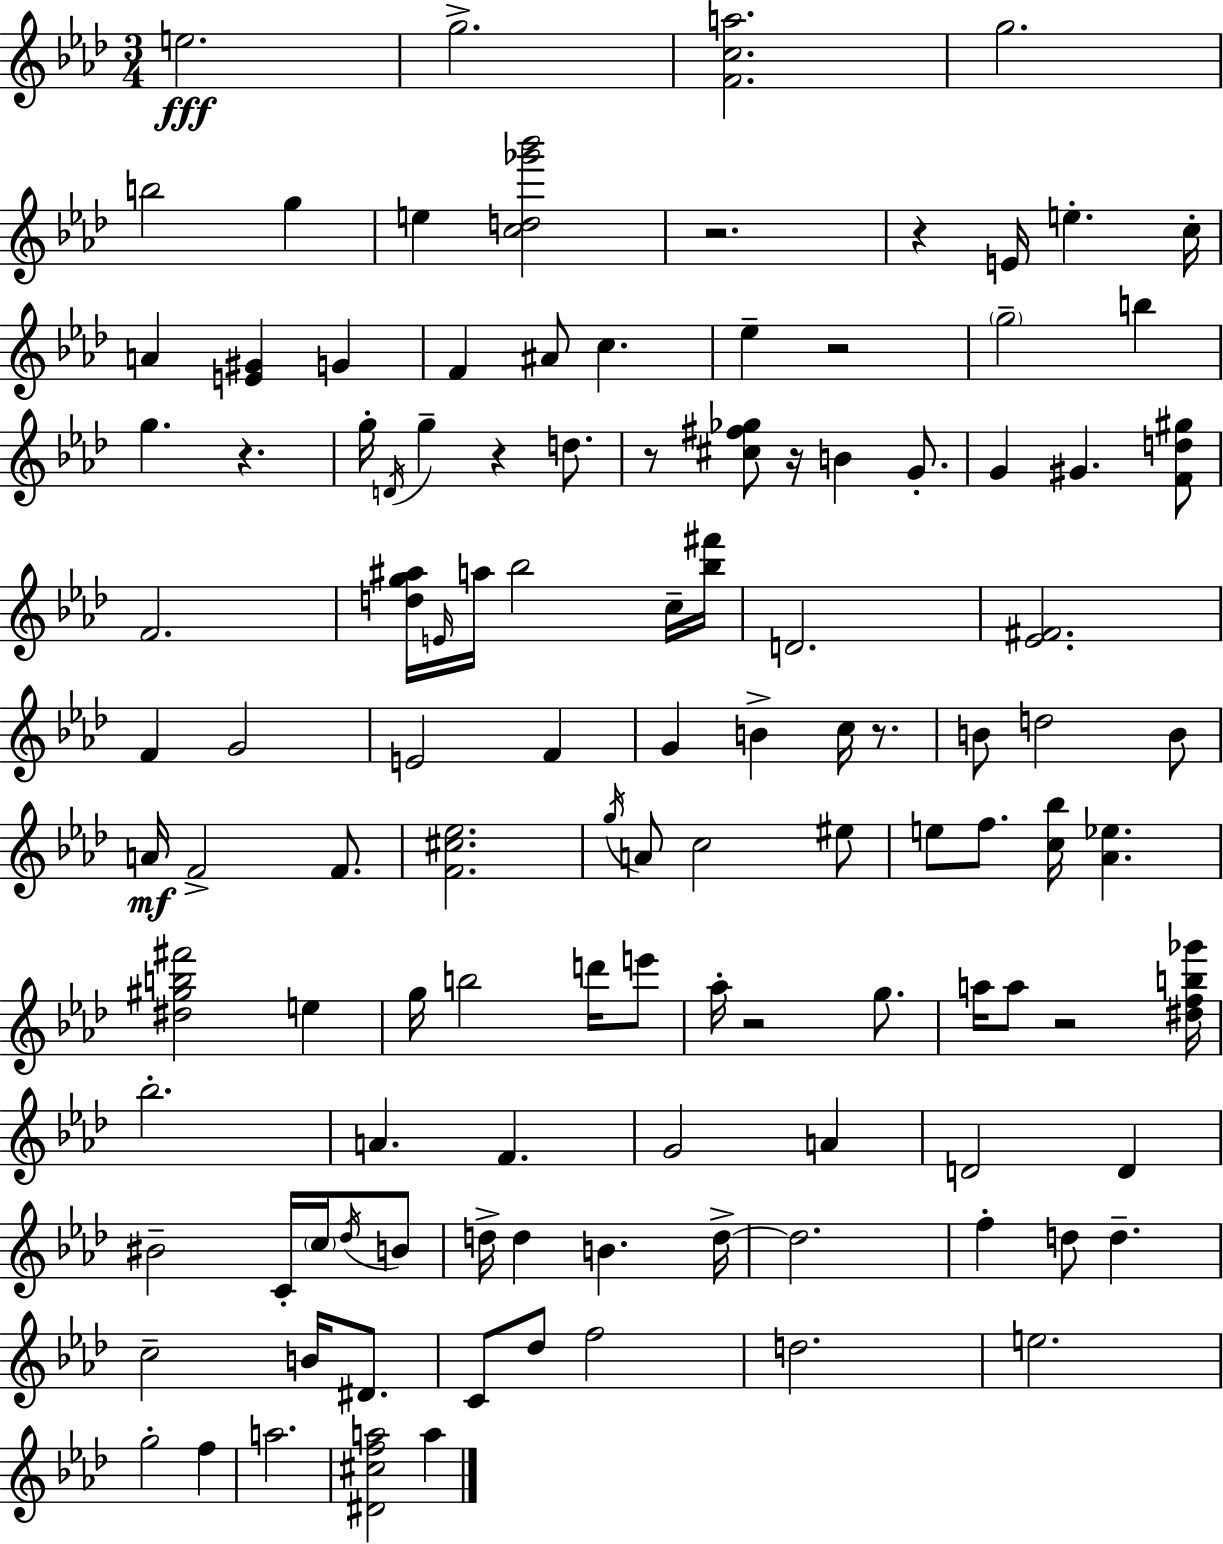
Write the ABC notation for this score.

X:1
T:
M:3/4
L:1/8
K:Fm
!fff!=e6 | !accent!g6 | [Fc=a]6 | g6 |
=b4 g2 | =e2 [c=d_g'b']4 | z6 | z2 =E/2 .=e3 .c/2 |
=A2 [=E^G]2 =G2 | F2 ^A c3 | !tenuto!e2 z4 | !tenuto!g4 =b2 |
g3 z3 | .g/2 {/=D/2} !tenuto!g2 z2 =d3/2 | z [^c^f_g] z/2 =B2 .=G3/2 | G2 ^G3 [F=d^g] |
F6 | [=dg^a]/2 {=E/2} =a/2 b4 !tenuto!c/2 [b^f']/2 | =D6 | [E^F]6 |
F2 G4 | =E4 F2 | G2 !accent!=B2 c/2 z3/2 | =B =d4 =B |
!mf!=A/2 !accent!F4 F3/2 | [F^ce]6 | {/g/2} =A c4 ^e | =e f3/2 [cb]/2 [A_e]3 |
[^d^g=b^f']4 =e2 | g/2 =b4 =d'/2 =e' | .a/2 z4 g3/2 | =a/2 =a z4 [^df=b_g']/2 |
.b6 | =A3 F3 | G4 =A2 | =D4 =D2 |
!tenuto!^B4 .C/2 c/2 {/d/2} =B | !accent!=d/2 =d2 =B3 !accent!=d/2- | =d6 | .f2 =d !tenuto!=d3 |
!tenuto!c4 =B/2 ^D3/2 | C d f4 | =d6 | =e6 |
.g4 f2 | =a6 | [^D^cf=a]4 =a2 |]